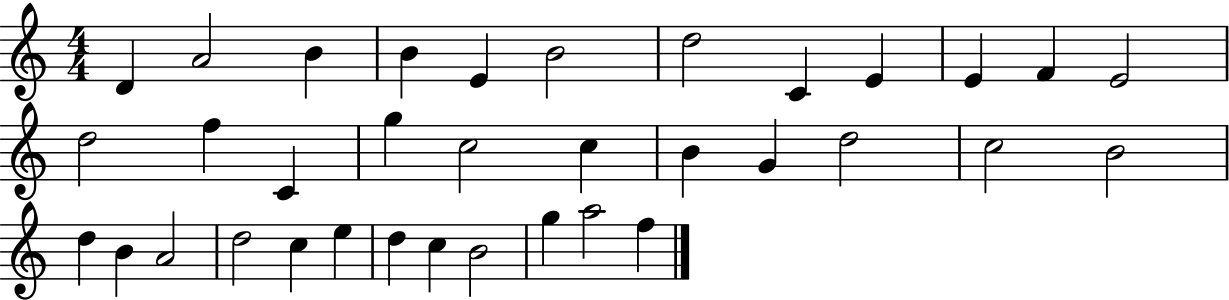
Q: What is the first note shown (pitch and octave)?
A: D4